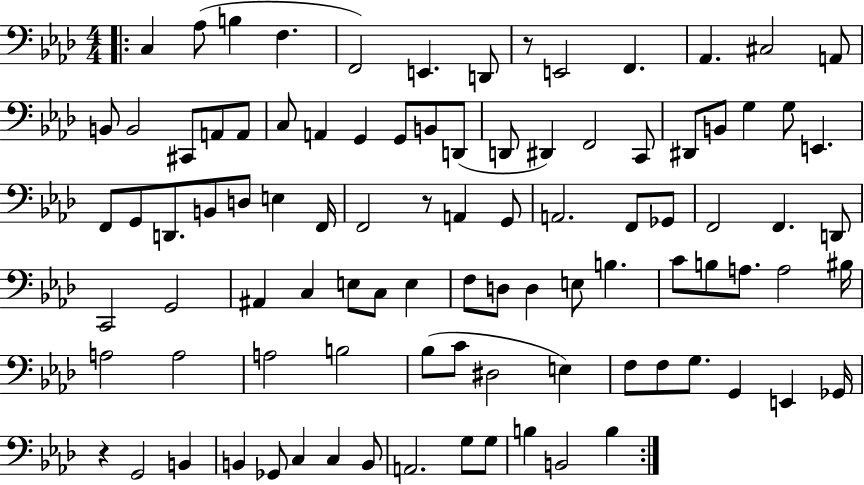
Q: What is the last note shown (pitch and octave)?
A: B3